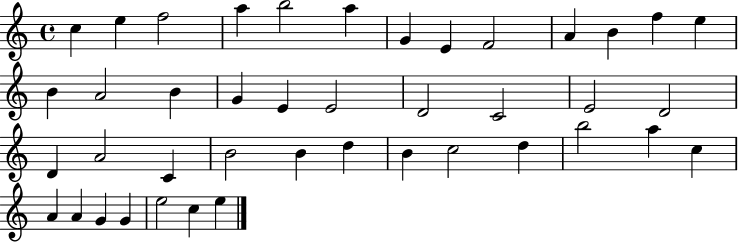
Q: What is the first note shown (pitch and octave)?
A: C5